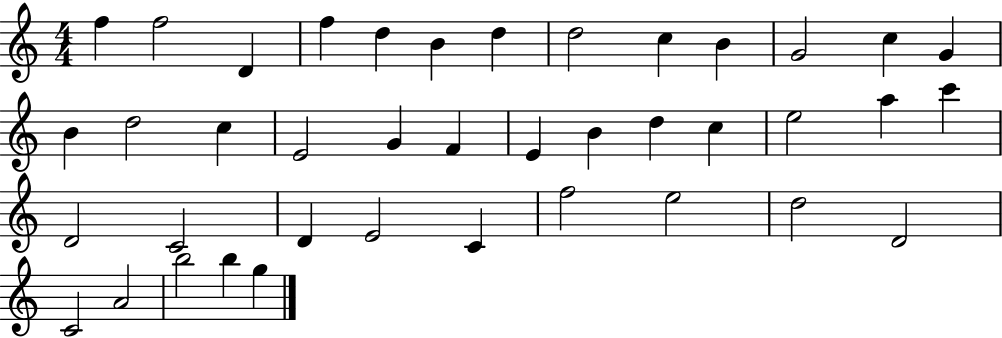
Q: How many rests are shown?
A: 0